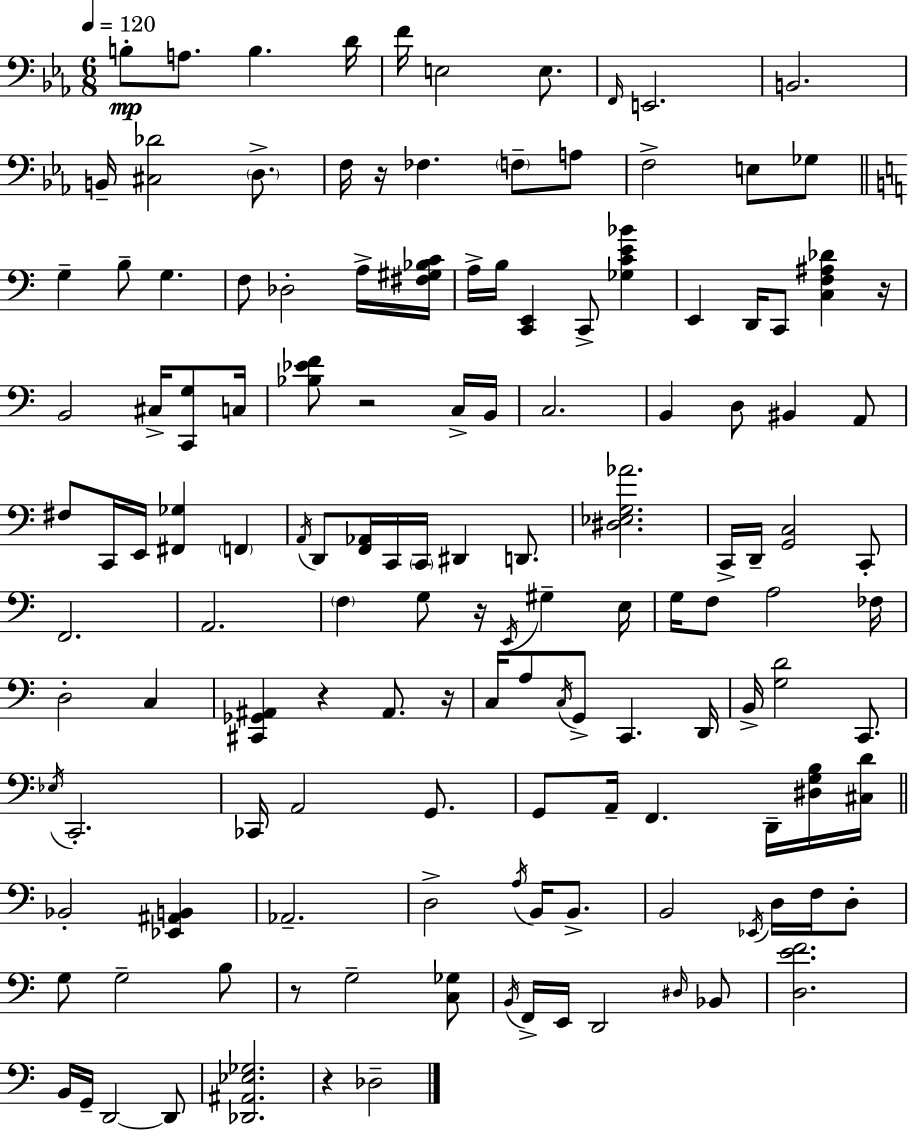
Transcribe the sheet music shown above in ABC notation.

X:1
T:
M:6/8
L:1/8
Q:1/4=120
K:Eb clef=bass
!mp!.=B, =A,3/2 =B,3 D/2 | F/2 =E,4 =E,3/2 | {F,,/2} =E,,6 | =B,,6 |
!tenuto!=B,,/2 [^C,_D]4 !accent!=D,3/2 | F,/2 z/2 _F,3 !tenuto!=F, =A, | !accent!F,4 =E, _G, ||
K:Am clef=bass
!tenuto!G,2 !tenuto!B, G,3 | F, ._D,4 !accent!A,/2 [^F,^G,_B,C]/2 | !accent!A,/2 B,/2 [C,,E,,]2 !accent!C,, [_G,CE_B]2 | E,,2 D,,/2 C,, [C,F,^A,_D]2 z/2 |
B,,4 !accent!^C,/2 [=C,,G,] =C,/2 | [_B,_EF] z4 !accent!C,/2 =B,,/2 | C,6 | B,,2 D, ^B,,2 A,, |
^F, C,,/2 E,,/2 [^F,,_G,]2 =F,,2 | {/A,,/2} D,, [F,,_A,,]/2 C,,/2 C,,/2 ^D,,2 =D,,3/2 | [^D,_E,G,_A]6 | !accent!C,,/2 !tenuto!D,,/2 [G,,C,]4 .C,, |
F,,6 | A,,6 | F,2 G, z/2 {/E,,/2} !tenuto!^G,2 E,/2 | G,/2 F, A,4 _F,/2 |
.D,4 C,2 | [^C,,_G,,^A,,]2 z2 ^A,,3/2 z/2 | C,/2 A, {/C,/2} !accent!G,, C,,3 D,,/2 | !accent!B,,/2 [G,D]4 C,,3/2 |
{/_E,/2} .C,,6 | _C,,/2 A,,4 G,,3/2 | G,, !tenuto!A,,/2 F,,3 !tenuto!D,,/2 [^D,G,B,]/2 [^C,=D]/2 ||
K:Am clef=bass
._B,,4 [_E,,^A,,=B,,]2 | !tenuto!_A,,6 | !accent!D,4 {/A,/2} B,,/2 !accent!B,,3/2 | B,,4 {/_E,,/2} D,/2 F,/2 .D, |
G, !tenuto!G,4 B, | z !tenuto!G,4 [C,_G,] | {/B,,/2} !accent!F,,/2 E,,/2 D,,4 {^D,/2} _B,, | [D,EF]6 |
B,,/2 !tenuto!G,,/2 D,,4- D,, | [_D,,^A,,_E,_G,]6 | z2 !tenuto!_D,4 |]